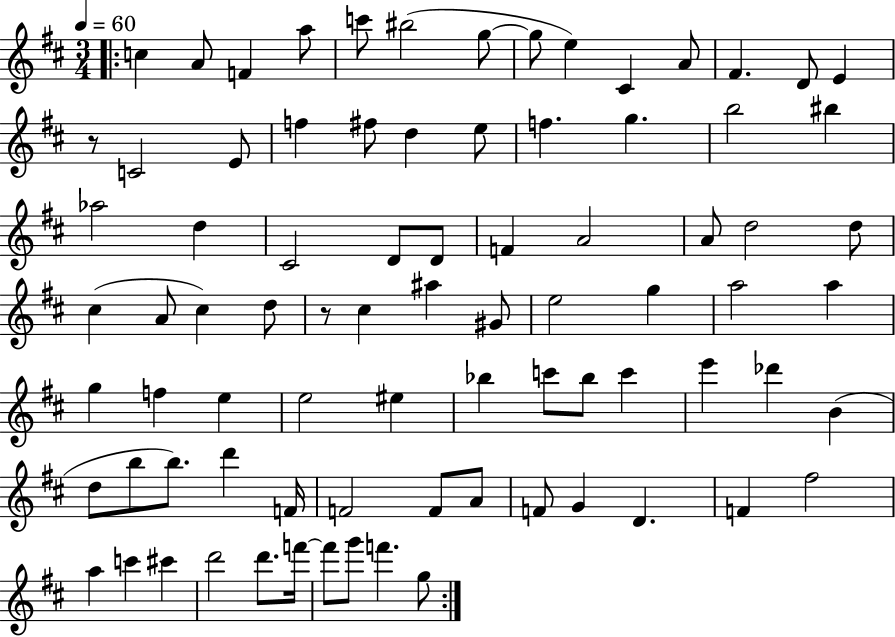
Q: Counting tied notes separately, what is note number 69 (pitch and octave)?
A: F4